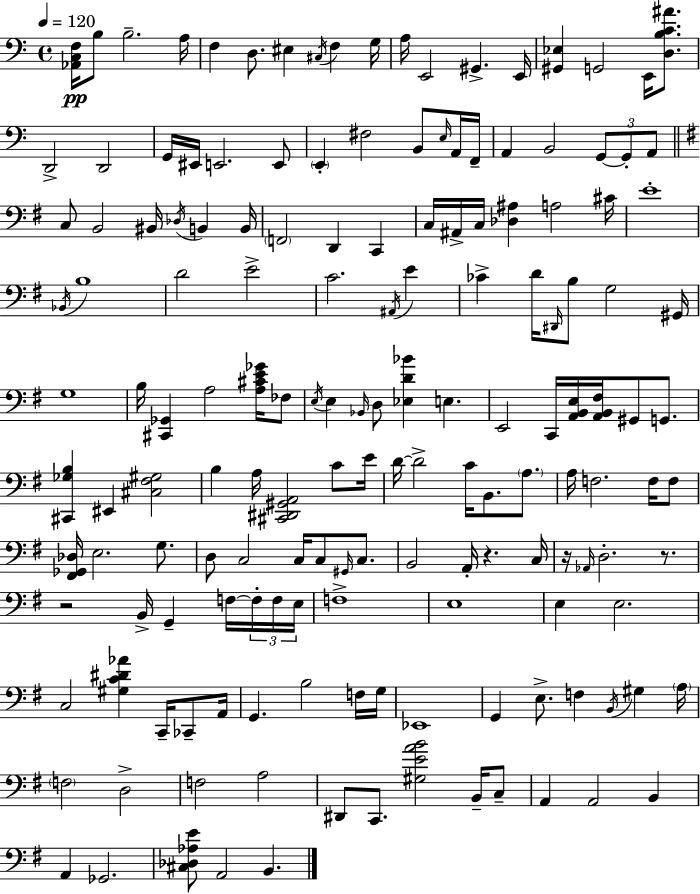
X:1
T:
M:C
L:1/8
Q:1/4=120
K:Am clef=bass
!pp![_A,,C,F,]/2 B, !tenuto!B,6 =A,/2 | F,2 D,3/2 ^E,2 {/^C,/2} F,2 G,/2 | A,/2 E,,4 !accent!^G,,3 E,,/2 | [^G,,_E,]2 =G,,4 =E,,/2 [D,B,C^A]3/2 |
!accent!D,,4 D,,4 | G,,/2 ^E,,/2 =E,,6 =E,, | .E,,2 ^F,4 B,, {E,/2} A,,/2 !tenuto!=F,,/2 | A,,2 B,,4 (3G,,- .G,, A,, ||
K:G clef=bass
C, B,,4 ^B,,/2 {/_D,/2} =B,,2 =B,,/2 | =F,,4 D,,2 C,,2 | C,/2 !accent!^A,,/2 C,/2 [_D,^A,]2 =A,4 ^C/2 | .E8 |
{/_B,,/2} =B,8 | D4 !accent!E4 | C6 {/^A,,/2} E2 | !accent!_C2 D/2 {^D,,/2} B, G,4 ^G,,/2 |
G,8 | B,/2 [^C,,_G,,]2 A,4 [A,^CE_G]/2 _F, | {/E,/2} E,2 {_B,,/2} D, [_E,D_B]2 =E,3 | E,,4 C,,/2 [A,,B,,E,]/2 [A,,B,,F,]/2 ^G,, =G,,3/2 |
[^C,,_G,B,]2 ^E,,2 [^C,F,^G,]4 | B,2 A,/2 [^C,,^D,,^G,,A,,]4 =C E/2 | D/2- !accent!D4 C/2 B,,3/2 A,3/2 | A,/2 =F,6 =F,/2 =F, |
[F,,_G,,_D,]/2 E,6 =G,3/2 | D, C,4 C,/2 C, {^G,,/2} C,3/2 | B,,4 .A,,/2 z3 C,/2 | z/2 {_A,,/2} .D,6 z3/2 |
z4 !accent!B,,/2 !tenuto!G,,2 =F,/2- (3.=F,/2 =F,/2 E,/2 | !accent!=F,8 | E,8 | E,2 E,6 |
C,4 [^G,C^D_A]2 !tenuto!C,,/2 !tenuto!_C,, =A,,/2 | G,,3 B,4 =F,/2 G,/2 | _E,,8 | G,,2 !accent!E,3/2 =F,2 {/B,,/2} ^G,2 A,/2 |
=F,4 !accent!D,4 | =F,4 A,4 | ^D,, C,,3/2 [^G,EAB]4 !tenuto!B,,/2 !tenuto!C, | A,,2 A,,4 B,,2 |
A,,2 _G,,6 | [^C,_D,_A,E] =A,,4 B,,3 |]